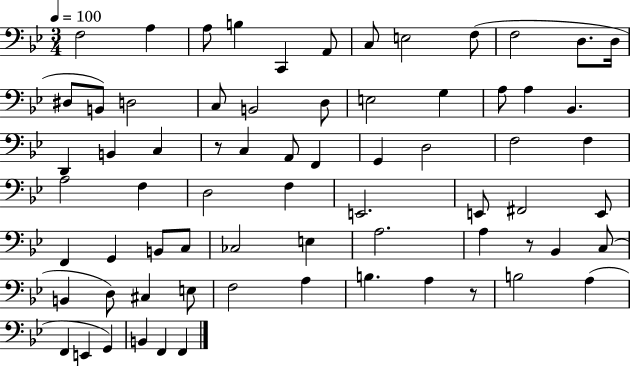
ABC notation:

X:1
T:
M:3/4
L:1/8
Q:1/4=100
K:Bb clef=bass
F,4 A,2 | A, =B,2 C,,2 A,, | C, =E,4 (F, | F,4 D,3/2 D,/2 |
^D, =B,,) =D,4 | C, =B,,4 D, | =E,4 G,2 | A, A,2 B,,3 |
D,,2 =B,,2 C,2 | z C,2 A,, F,,2 | G,,2 D,4 | F,4 F,2 |
A,4 F,2 | D,4 F,2 | =E,,6 | =E,, ^F,,4 =E,, |
F,,2 G,,2 =B,, C, | _C,4 =E,2 | A,6 | A,2 z B,,2 (C, |
=B,,2 D,) ^C,2 =E, | F,4 A,2 | =B,3 A,2 z | =B,4 (A,2 |
F,,2 =E,,2 G,,2) | =B,,2 F,,2 F,,2 |]